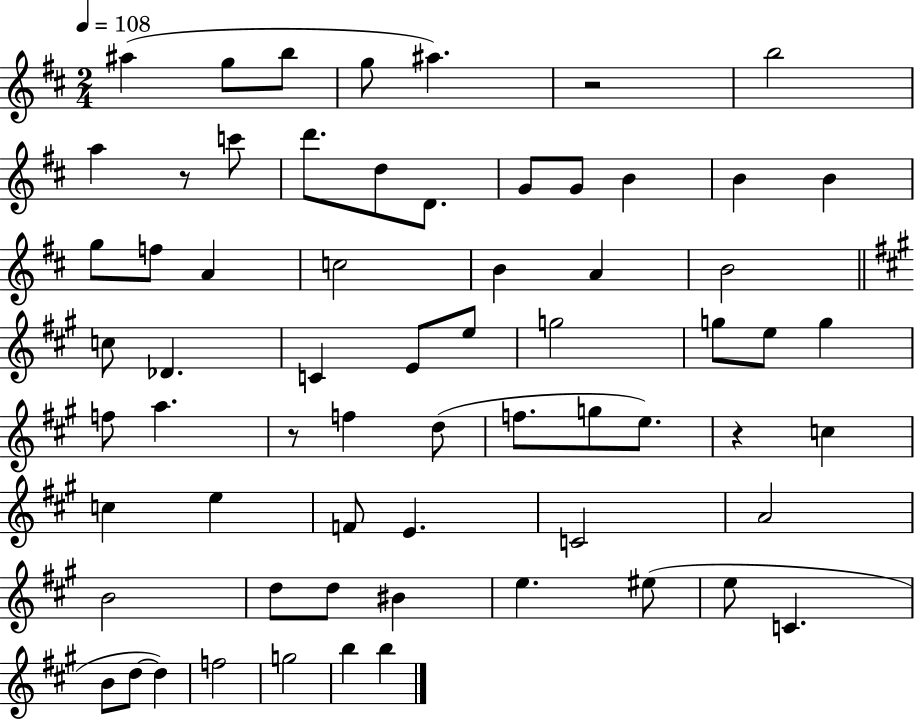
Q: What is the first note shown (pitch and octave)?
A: A#5